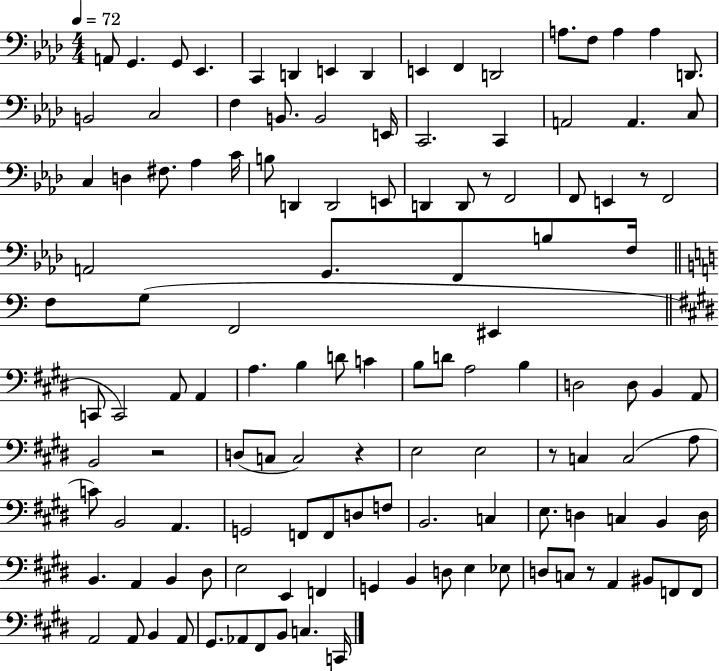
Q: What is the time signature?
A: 4/4